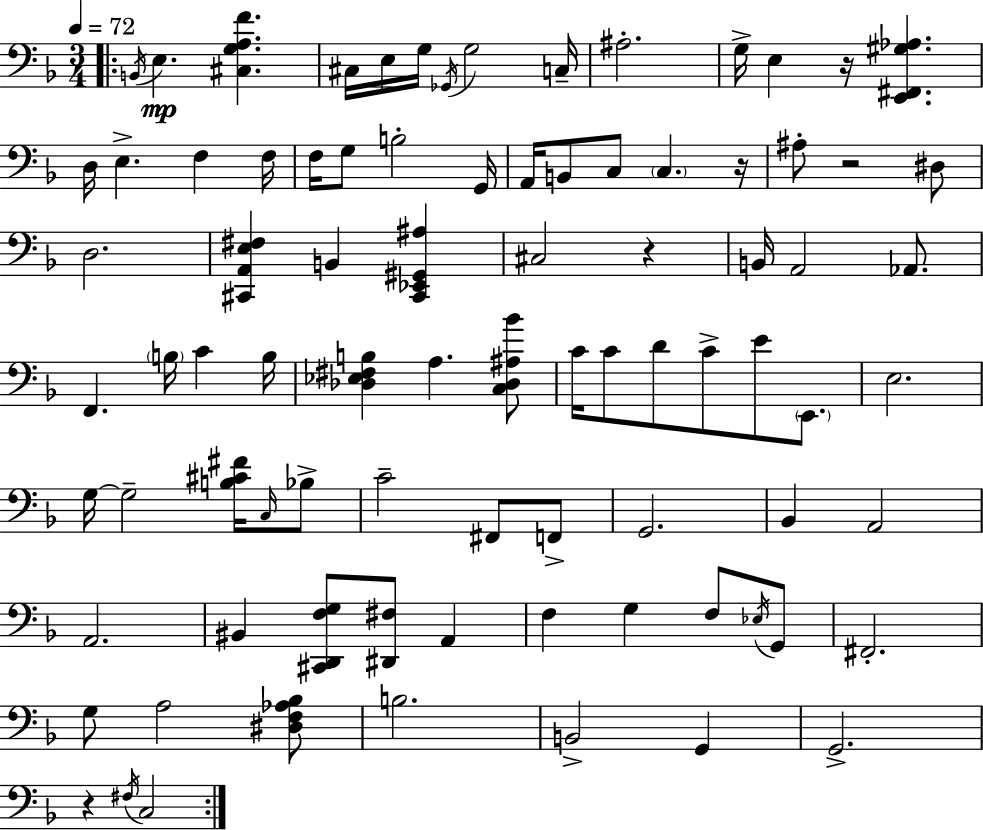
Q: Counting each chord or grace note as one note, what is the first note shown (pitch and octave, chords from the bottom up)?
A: B2